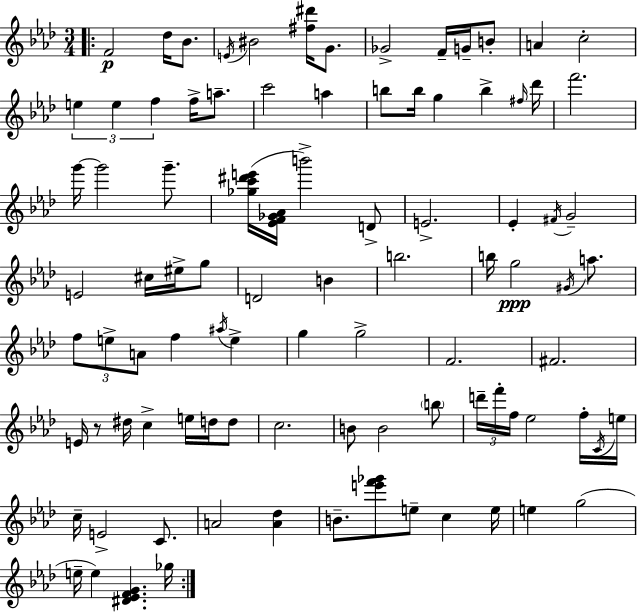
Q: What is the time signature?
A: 3/4